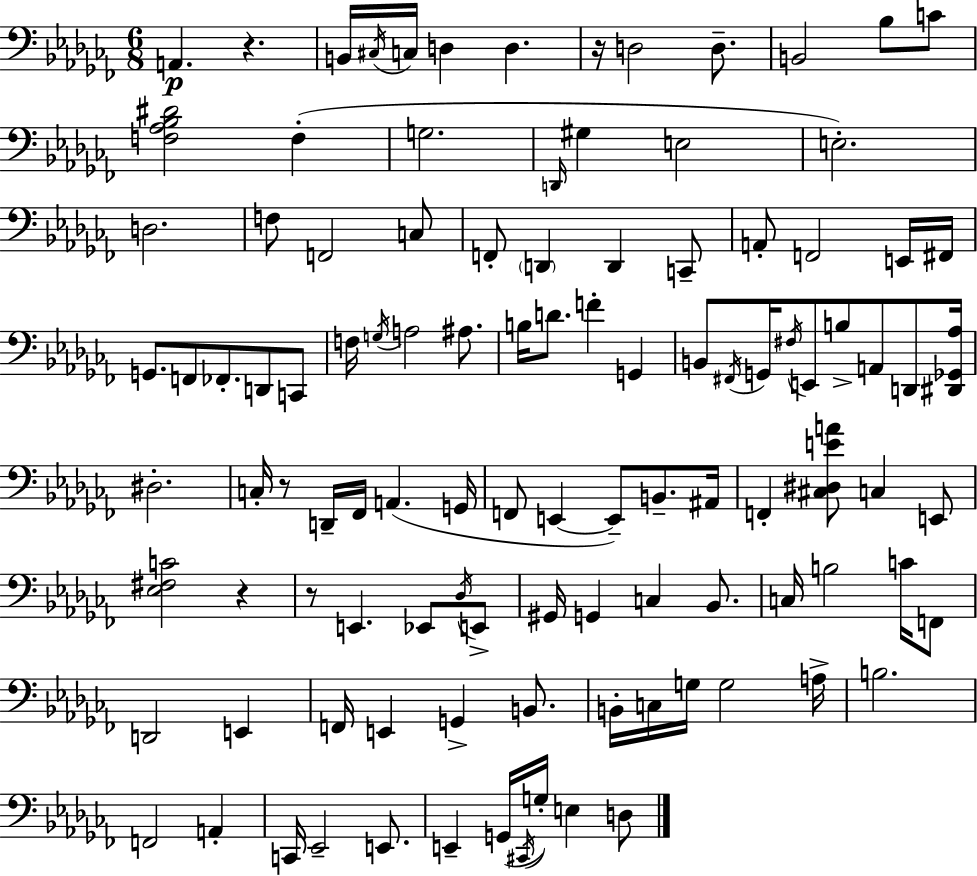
{
  \clef bass
  \numericTimeSignature
  \time 6/8
  \key aes \minor
  a,4.\p r4. | b,16 \acciaccatura { cis16 } c16 d4 d4. | r16 d2 d8.-- | b,2 bes8 c'8 | \break <f aes bes dis'>2 f4-.( | g2. | \grace { d,16 } gis4 e2 | e2.-.) | \break d2. | f8 f,2 c8 | f,8-. \parenthesize d,4 d,4 c,8-- | a,8-. f,2 e,16 fis,16 | \break g,8. f,8 fes,8.-. d,8 c,8 | f16 \acciaccatura { g16 } a2 ais8. | b16 d'8. f'4-. g,4 | b,8 \acciaccatura { fis,16 } g,16 \acciaccatura { fis16 } e,8 b8-> a,8 d,8 <dis, ges, aes>16 | \break dis2.-. | c16-. r8 d,16-- fes,16 a,4.( g,16 | f,8 e,4~ e,8--) b,8.-- ais,16 | f,4-. <cis dis e' a'>8 c4 e,8 | \break <ees fis c'>2 r4 | r8 e,4. ees,8 \acciaccatura { des16 } e,8-> | gis,16 g,4 c4 bes,8. | c16 b2 c'16 f,8 | \break d,2 e,4 | f,16 e,4 g,4-> b,8. | b,16-. c16 g16 g2 a16-> | b2. | \break f,2 a,4-. | c,16 ees,2-- e,8. | e,4-- g,16( \acciaccatura { cis,16 } g16-.) e4 d8 | \bar "|."
}